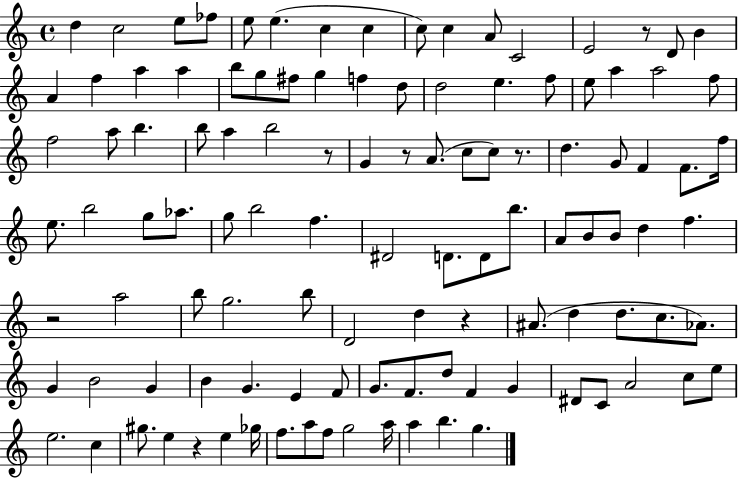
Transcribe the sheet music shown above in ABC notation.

X:1
T:
M:C
L:1/8
K:C
d2 c4 e _f | e (e3 c2 c2 | c) c2 A C4 | E4 z D B2 |
A2 f2 a2 a2 | b g ^f g2 =f2 d | d4 e3 f | e a2 a4 f |
f4 a b3 | b a2 b4 z | G2 z (A3/2 c c) z3/2 | d3 G F2 F3/2 f/2 |
e3/2 b4 g _a3/2 | g b4 f3 | ^D4 =D3/2 =D b3/2 | A B B d2 f3 |
z4 a4 | b g6 b | D4 d2 z2 | (^A3/2 d2 d3/2 c3/2 _A3/2) |
G2 B4 G2 | B2 G3 E2 F | G3/2 F3/2 d F2 G2 | ^D C A4 c e |
e6 c2 | ^g3/2 e2 z2 e2 _g/2 | f3/2 a f g4 a/2 | a2 b3 g3 |]